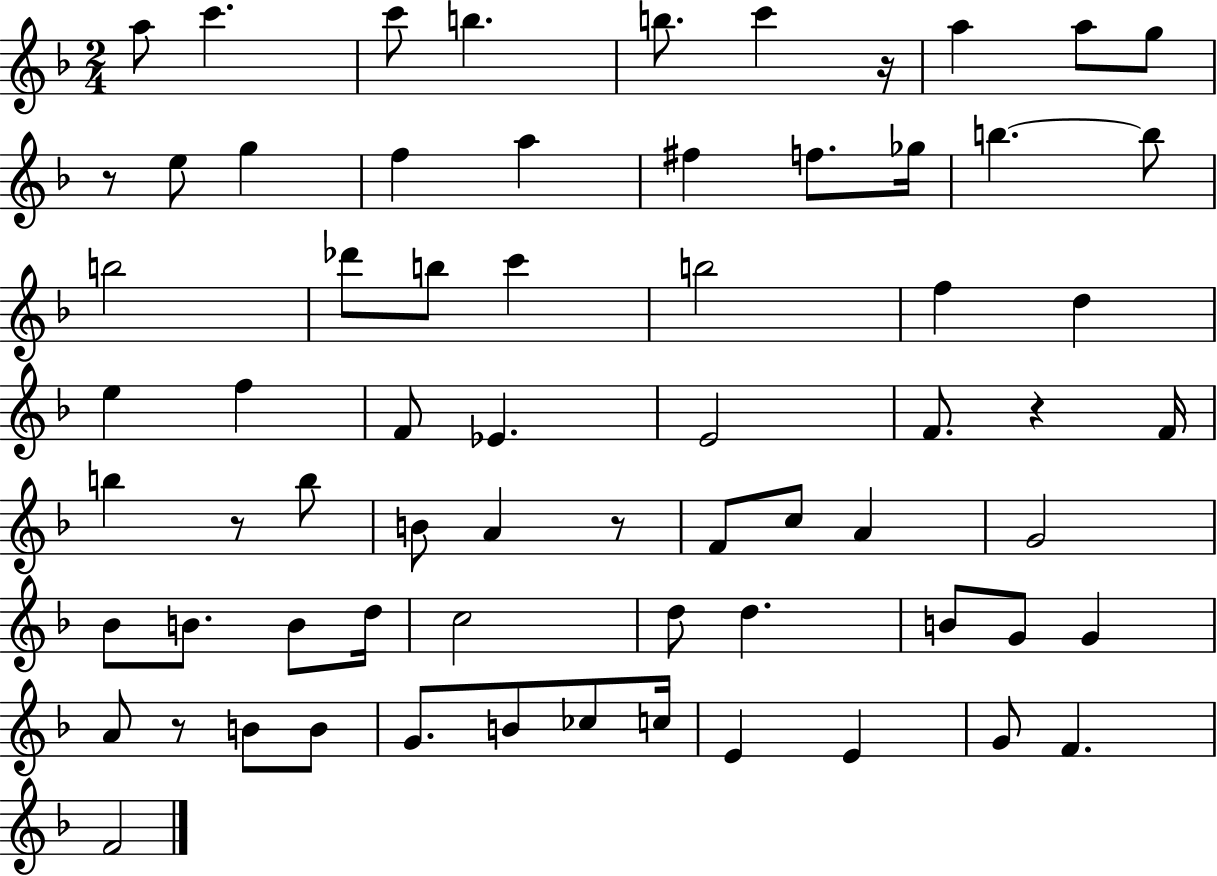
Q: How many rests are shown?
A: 6